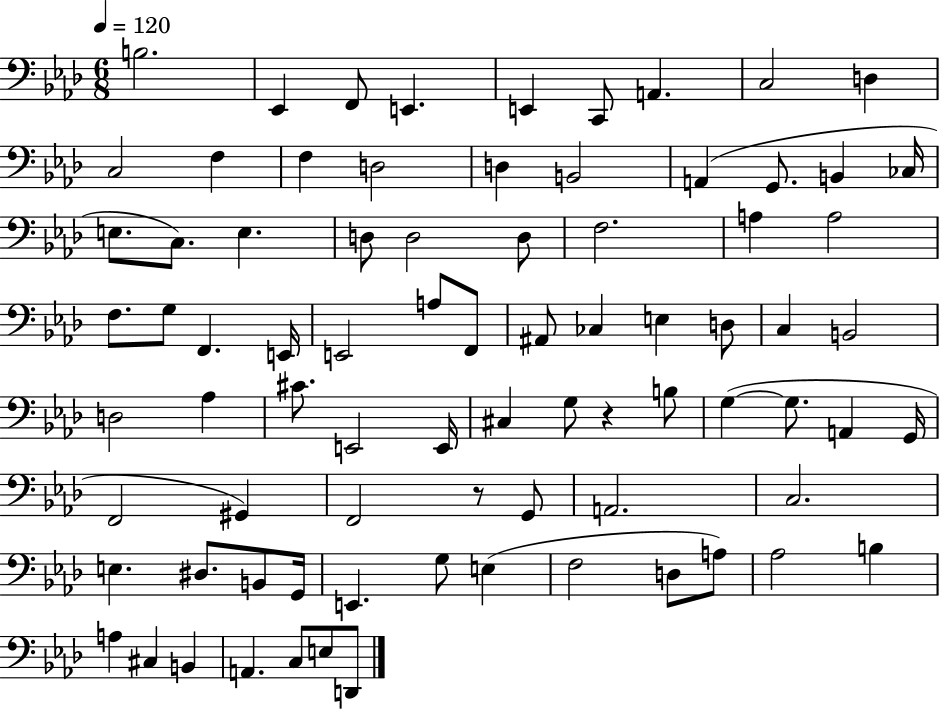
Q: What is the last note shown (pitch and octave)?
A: D2